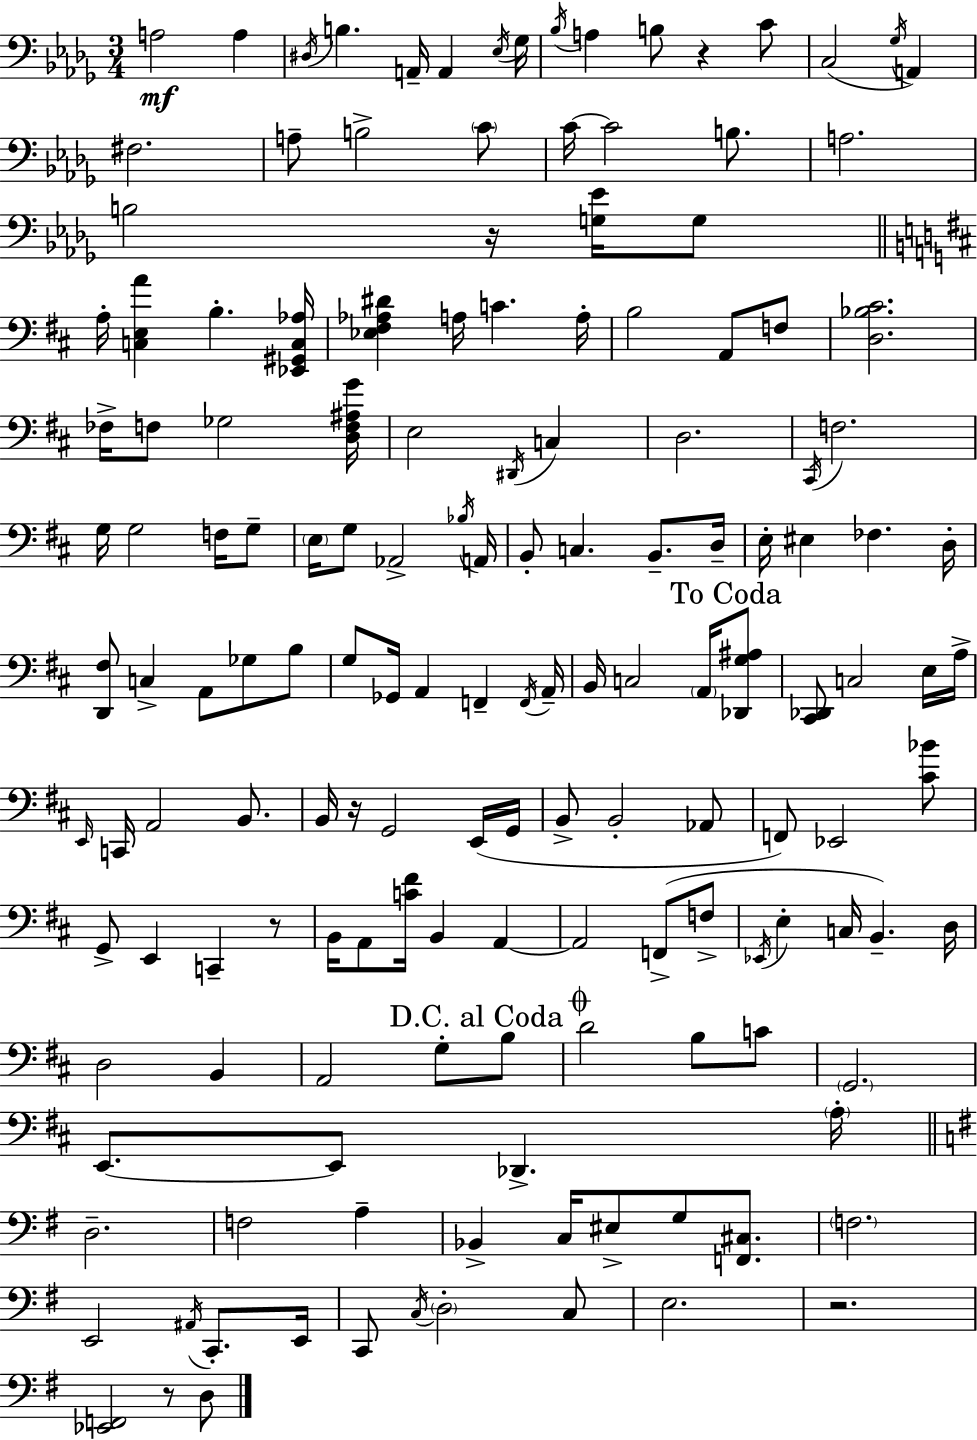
{
  \clef bass
  \numericTimeSignature
  \time 3/4
  \key bes \minor
  a2\mf a4 | \acciaccatura { dis16 } b4. a,16-- a,4 \acciaccatura { ees16 } ges16 | \acciaccatura { bes16 } a4 b8 r4 c'8 | c2( \acciaccatura { ges16 } a,4) | \break fis2. | a8-- b2-> \parenthesize c'8 | c'16~ c'2 b8. | a2. | \break b2 r16 <g ees'>16 g8 | \bar "||" \break \key d \major a16-. <c e a'>4 b4.-. <ees, gis, c aes>16 | <ees fis aes dis'>4 a16 c'4. a16-. | b2 a,8 f8 | <d bes cis'>2. | \break fes16-> f8 ges2 <d f ais g'>16 | e2 \acciaccatura { dis,16 } c4 | d2. | \acciaccatura { cis,16 } f2. | \break g16 g2 f16 g8-- | \parenthesize e16 g8 aes,2-> \acciaccatura { bes16 } a,16 | b,8-. c4. b,8.-- d16-- | e16-. eis4 fes4. d16-. | \break <d, fis>8 c4-> a,8 ges8 b8 | g8 ges,16 a,4 f,4-- \acciaccatura { f,16 } a,16-- | b,16 c2 \parenthesize a,16 <des, g ais>8 | \once \override Score.RehearsalMark.break-visibility = #begin-of-line-invisible \once \override Score.RehearsalMark.self-alignment-X = #RIGHT \mark "To Coda" <cis, des,>8 c2 e16 a16-> | \break \grace { e,16 } c,16 a,2 b,8. | b,16 r16 g,2 e,16( g,16 | b,8-> b,2-. aes,8 | f,8) ees,2 <cis' bes'>8 | \break g,8-> e,4 c,4-- r8 | b,16 a,8 <c' fis'>16 b,4 a,4~ | a,2 f,8->( f8-> | \acciaccatura { ees,16 } e4-. c16 b,4.--) d16 | \break d2 b,4 | a,2 g8-. b8 | \once \override Score.RehearsalMark.break-visibility = #begin-of-line-invisible \once \override Score.RehearsalMark.self-alignment-X = #RIGHT \mark "D.C. al Coda" <>^\markup { \musicglyph "scripts.coda" } d'2 b8 c'8 | \parenthesize g,2. | \break e,8.~ e,8 des,4.-> \parenthesize a16-. | \bar "||" \break \key g \major d2.-- | f2 a4-- | bes,4-> c16 eis8-> g8 <f, cis>8. | \parenthesize f2. | \break e,2 \acciaccatura { ais,16 } c,8.-. e,16 | c,8 \acciaccatura { c16 } \parenthesize d2-. c8 | e2. | r2. | \break <ees, f,>2 r8 d8 | \bar "|."
}